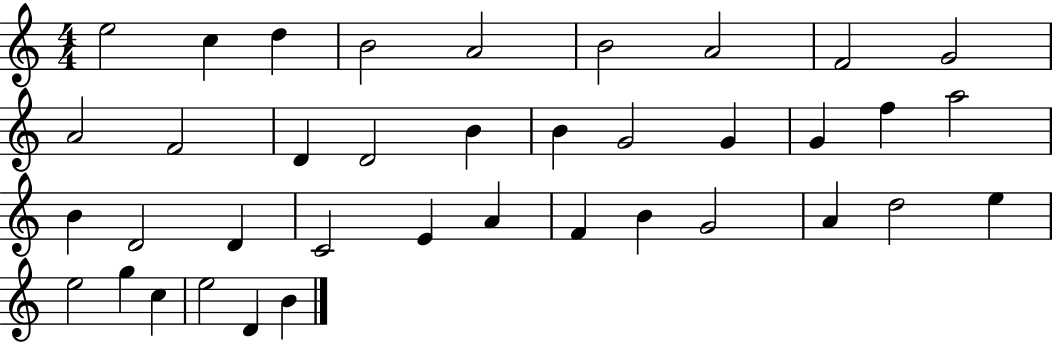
{
  \clef treble
  \numericTimeSignature
  \time 4/4
  \key c \major
  e''2 c''4 d''4 | b'2 a'2 | b'2 a'2 | f'2 g'2 | \break a'2 f'2 | d'4 d'2 b'4 | b'4 g'2 g'4 | g'4 f''4 a''2 | \break b'4 d'2 d'4 | c'2 e'4 a'4 | f'4 b'4 g'2 | a'4 d''2 e''4 | \break e''2 g''4 c''4 | e''2 d'4 b'4 | \bar "|."
}